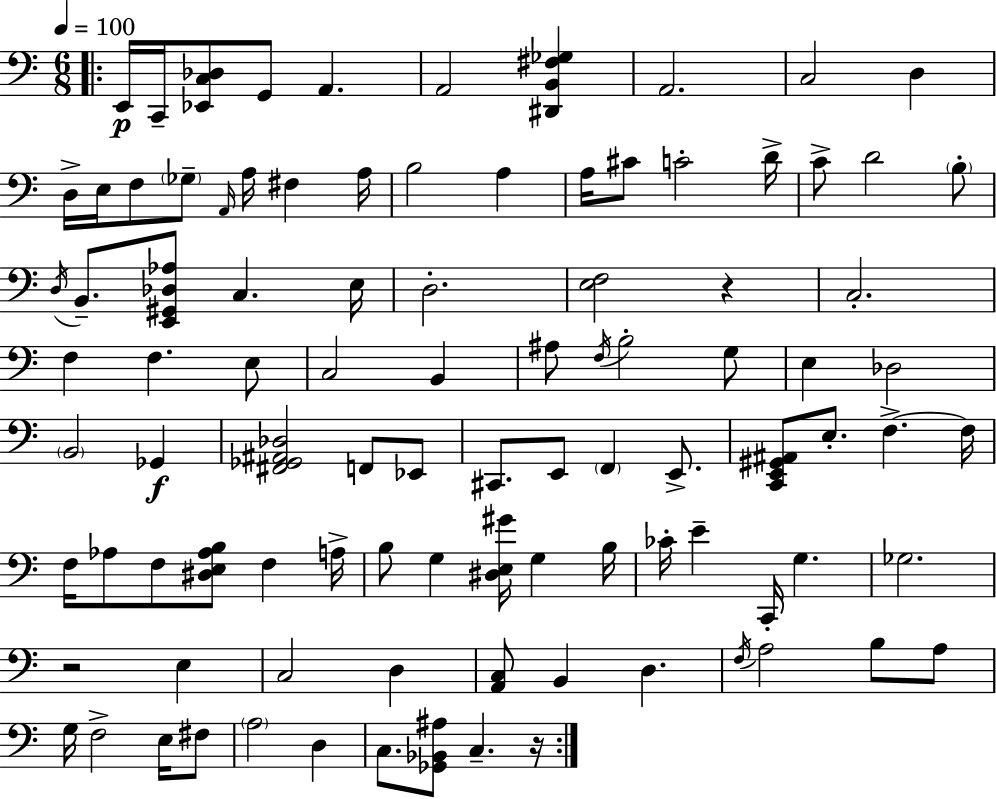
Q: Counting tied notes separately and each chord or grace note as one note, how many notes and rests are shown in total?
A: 97